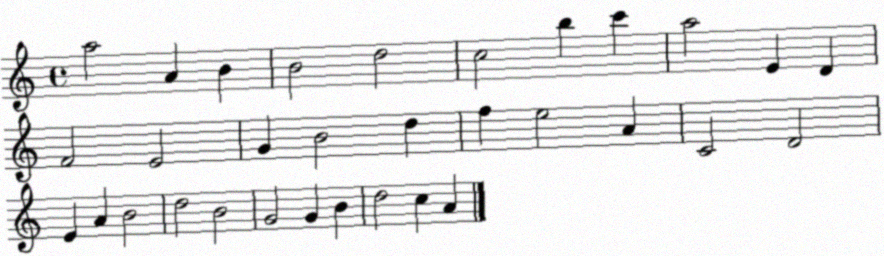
X:1
T:
M:C
L:1/8
K:C
a4 A2 B2 | B4 d4 | c4 b2 c'2 | a4 E2 D2 |
F4 E4 | G2 B4 d2 | f2 e4 A2 | C4 D4 |
E2 A2 B4 | d4 B4 | G4 G2 B2 | d4 c2 A2 |]